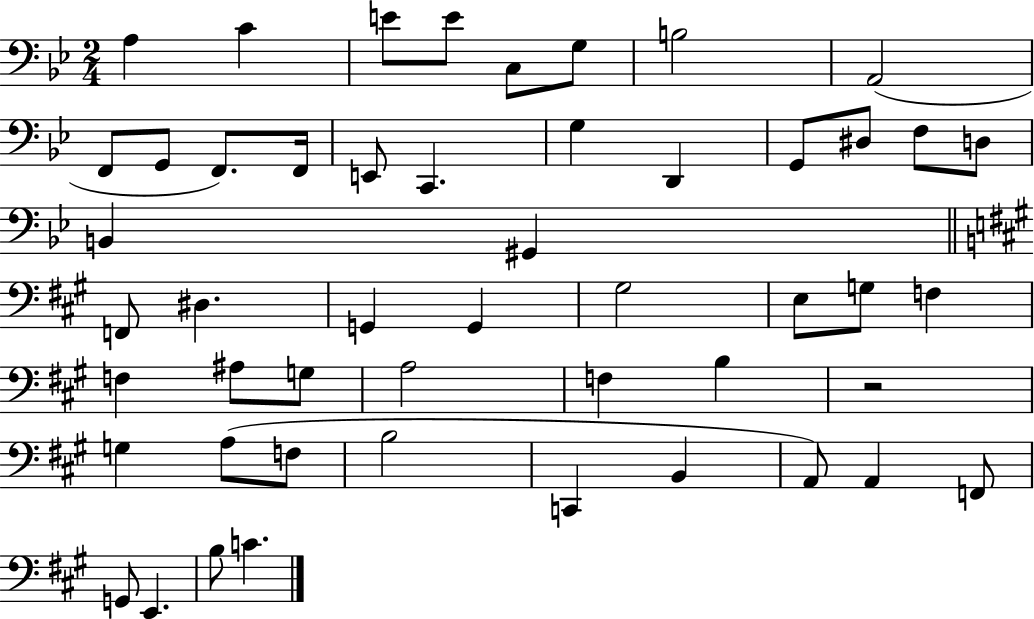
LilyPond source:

{
  \clef bass
  \numericTimeSignature
  \time 2/4
  \key bes \major
  a4 c'4 | e'8 e'8 c8 g8 | b2 | a,2( | \break f,8 g,8 f,8.) f,16 | e,8 c,4. | g4 d,4 | g,8 dis8 f8 d8 | \break b,4 gis,4 | \bar "||" \break \key a \major f,8 dis4. | g,4 g,4 | gis2 | e8 g8 f4 | \break f4 ais8 g8 | a2 | f4 b4 | r2 | \break g4 a8( f8 | b2 | c,4 b,4 | a,8) a,4 f,8 | \break g,8 e,4. | b8 c'4. | \bar "|."
}